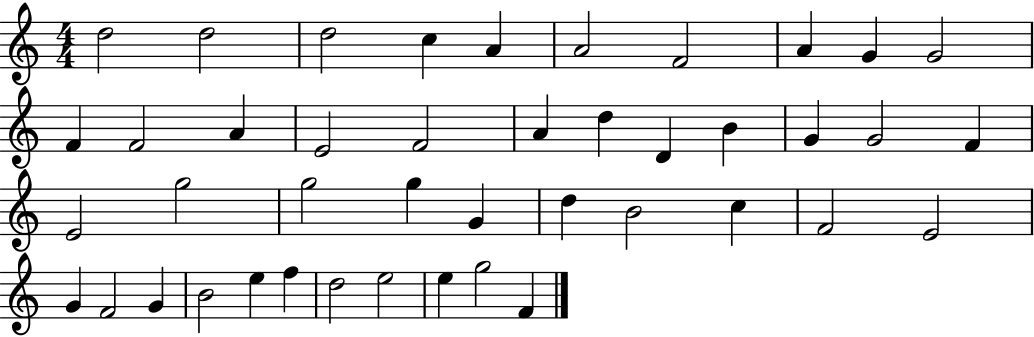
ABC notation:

X:1
T:
M:4/4
L:1/8
K:C
d4 d4 | d4 c2 A2 | A4 F4 | A2 G2 G4 |
F2 F4 A2 | E4 F4 | A2 d2 D2 B2 | G2 G4 F2 |
E4 g4 | g4 g2 G2 | d2 B4 c2 | F4 E4 |
G2 F4 G2 | B4 e2 f2 | d4 e4 | e2 g4 F2 |]